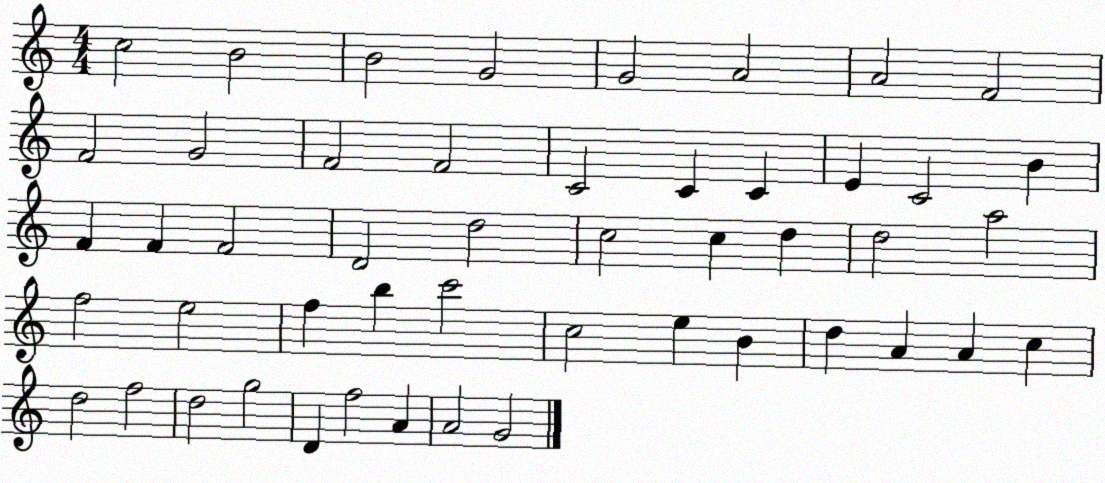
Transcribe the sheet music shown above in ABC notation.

X:1
T:
M:4/4
L:1/8
K:C
c4 B4 | B4 G4 | G4 A4 | A4 F4 |
F4 G4 | F4 F4 | C4 C2 C2 | E2 C4 B2 |
F2 F2 F4 | D4 d4 | c4 c2 d2 | d4 a4 |
f4 e4 | f2 b2 c'4 | c4 e2 B2 | d2 A2 A2 c2 |
d4 f4 | d4 g4 | D2 f4 A2 | A4 G4 |]